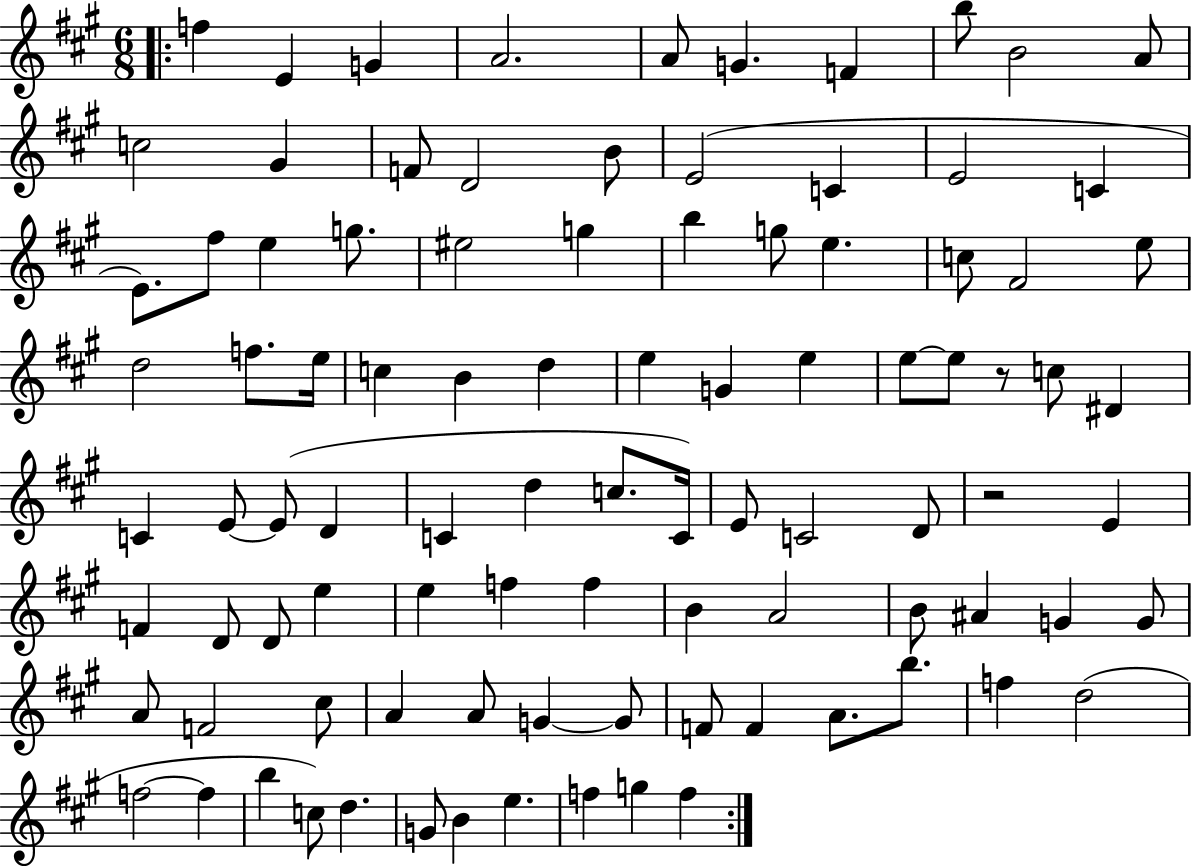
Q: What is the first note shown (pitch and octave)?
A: F5